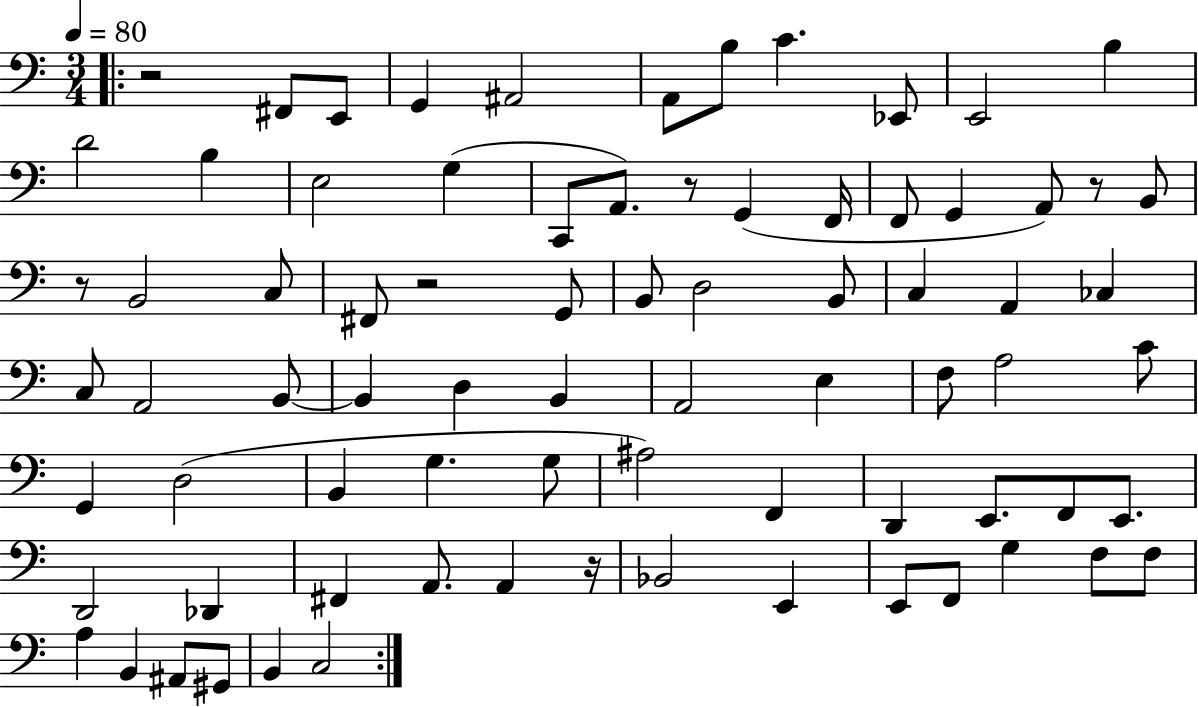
{
  \clef bass
  \numericTimeSignature
  \time 3/4
  \key c \major
  \tempo 4 = 80
  \repeat volta 2 { \bar ".|:" r2 fis,8 e,8 | g,4 ais,2 | a,8 b8 c'4. ees,8 | e,2 b4 | \break d'2 b4 | e2 g4( | c,8 a,8.) r8 g,4( f,16 | f,8 g,4 a,8) r8 b,8 | \break r8 b,2 c8 | fis,8 r2 g,8 | b,8 d2 b,8 | c4 a,4 ces4 | \break c8 a,2 b,8~ | b,4 d4 b,4 | a,2 e4 | f8 a2 c'8 | \break g,4 d2( | b,4 g4. g8 | ais2) f,4 | d,4 e,8. f,8 e,8. | \break d,2 des,4 | fis,4 a,8. a,4 r16 | bes,2 e,4 | e,8 f,8 g4 f8 f8 | \break a4 b,4 ais,8 gis,8 | b,4 c2 | }
}